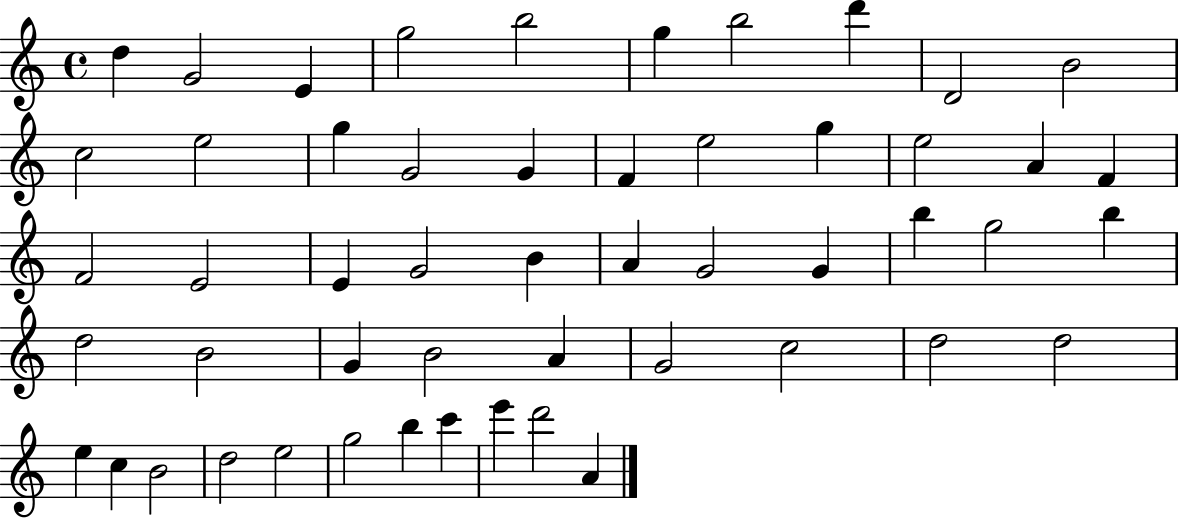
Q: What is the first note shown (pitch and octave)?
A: D5